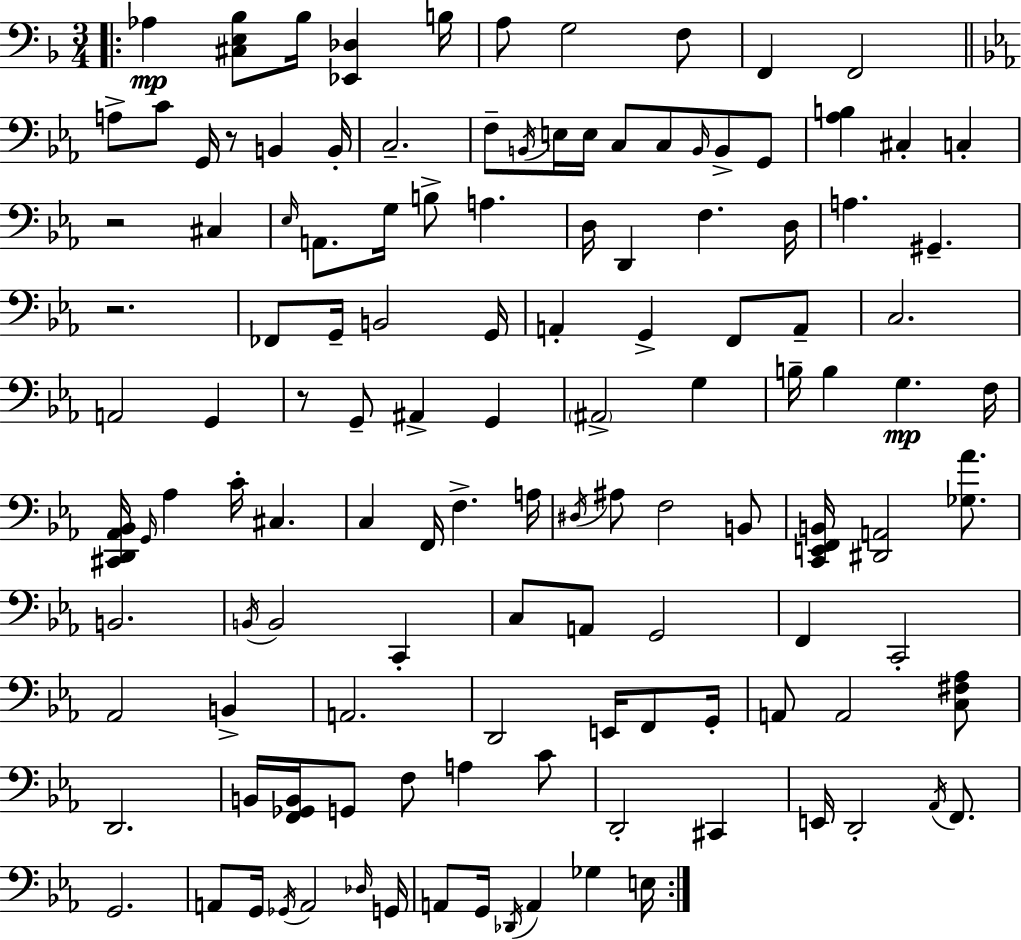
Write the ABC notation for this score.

X:1
T:
M:3/4
L:1/8
K:Dm clef=bass
|: !mp!_A,2 [^C,E,B,] B,/2 [_E,,_D,]2 =B,/2 | A, G,4 F, | F,,2 F,,4 ||
K:Eb clef=bass
!accent!=A, C G,,/2 z =B,,2 .=B,,/2 | !tenuto!C,6 | !tenuto!F, {/=B,,/2} =E,/2 =E,/2 C, C, {=B,,/2} !accent!=B,, G,, | [A,=B,]2 .^C,2 .=C,2 |
z4 ^C,2 | {E,/2} =A,,3/2 G,/2 !accent!=B, =A,3 | D,/2 D,,2 F,3 D,/2 | =A,3 !tenuto!^G,,3 |
z6 | _F,, !tenuto!G,,/2 =B,,4 G,,/2 | .=A,,2 !accent!G,,2 F,, !tenuto!=A,, | C,6 |
=A,,4 G,,2 | z !tenuto!G,, !accent!^A,,2 G,,2 | !accent!^A,,4 G,2 | !tenuto!=B,/2 =B,2 !mp!G,3 F,/2 |
[^C,,D,,A,,B,,]/2 {G,,/2} A,2 .=C/2 ^C,3 | C,2 F,,/2 !accent!F,3 =A,/2 | {/^D,/2} ^A, F,4 =B,, | [C,,=E,,F,,=B,,]/2 [^D,,=A,,]4 [_G,_A]3/2 |
=B,,6 | {/=B,,/2} =B,,4 .C,,2 | C, =A,, G,,4 | F,,2 .C,,4 |
A,,4 !accent!=B,,2 | =A,,6 | D,,4 =E,,/2 F,, .G,,/2 | =A,, =A,,4 [C,^F,_A,] |
D,,6 | =B,,/2 [F,,_G,,=B,,]/2 =G,, F, =A,2 C | .D,,4 ^C,,2 | =E,,/2 .D,,4 {/A,,/2} F,,3/2 |
G,,6 | =A,, G,,/2 {/_G,,/2} =A,,4 {_D,/2} =G,,/2 | =A,, G,,/2 {/_D,,/2} =A,,2 _G,2 =E,/2 :|